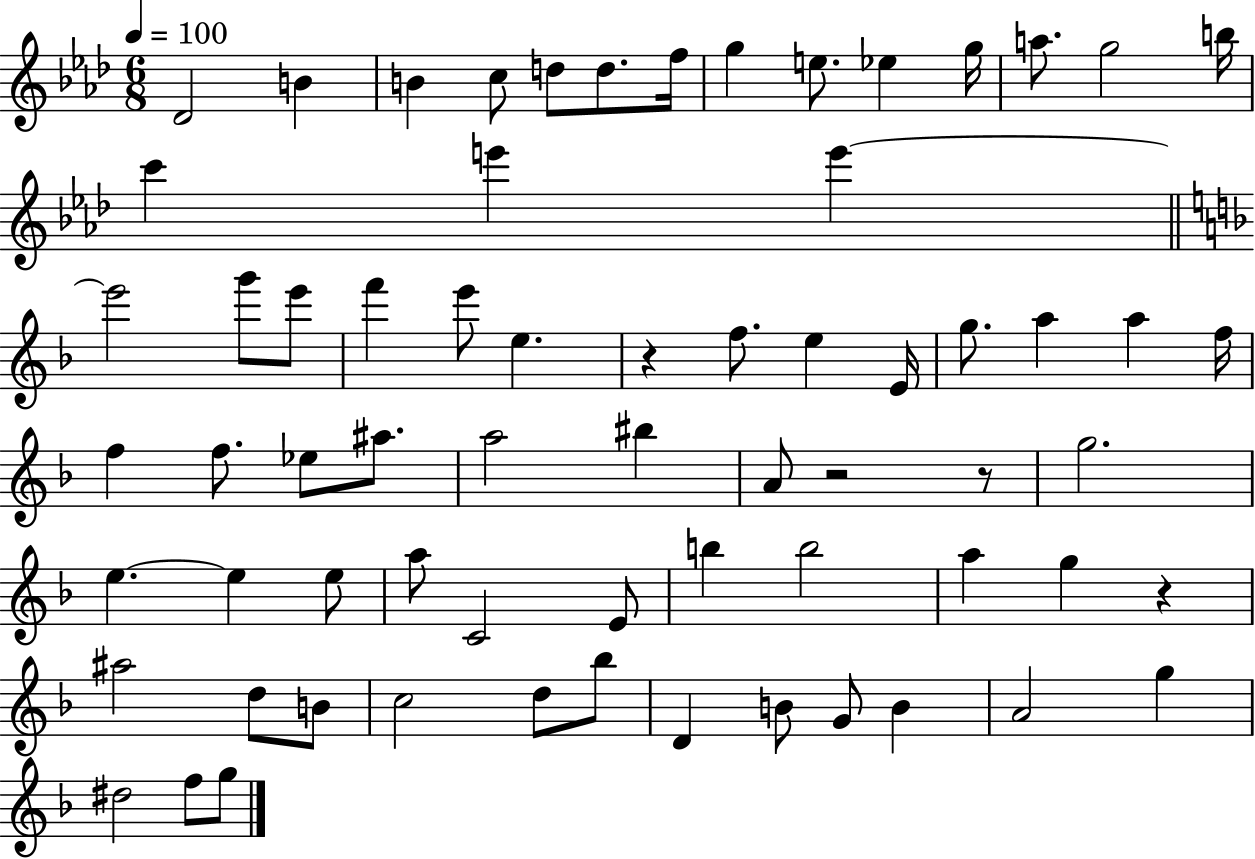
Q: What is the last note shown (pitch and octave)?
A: G5